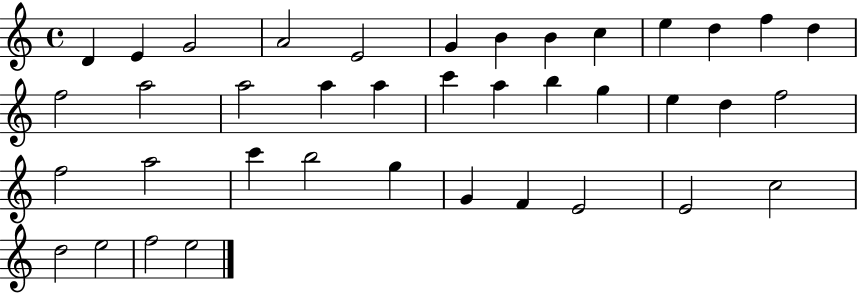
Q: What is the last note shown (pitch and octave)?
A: E5